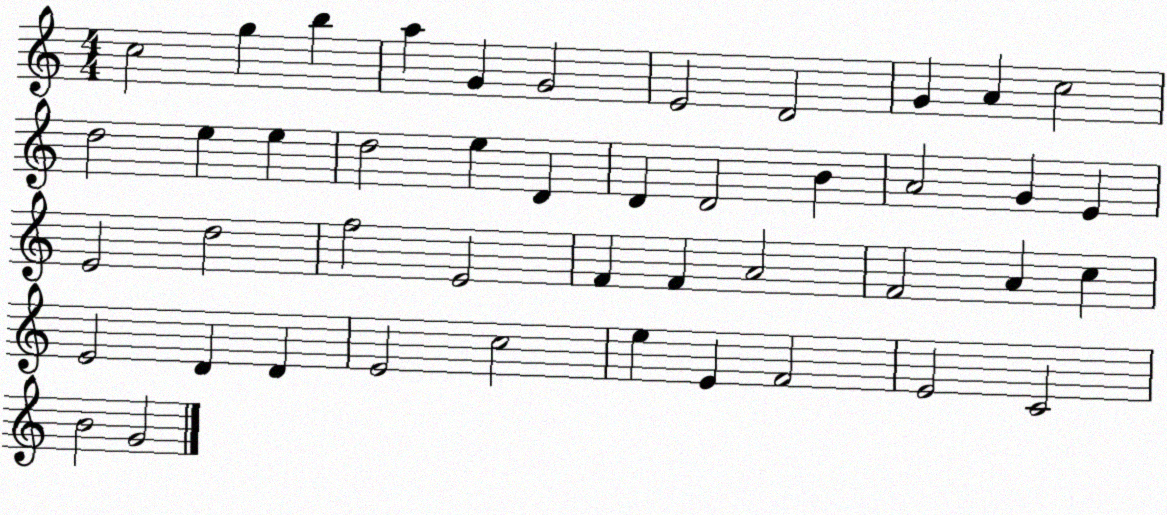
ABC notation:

X:1
T:
M:4/4
L:1/8
K:C
c4 g2 b2 | a2 G2 G4 | E4 D4 | G2 A2 c4 |
d4 e2 e2 | d4 e2 D2 | D2 D4 B2 | A4 G2 E2 |
E4 d4 | f4 E4 | F2 F2 A4 | F4 A2 c2 |
E4 D2 D2 | E4 c4 | e2 E2 F4 | E4 C4 |
B4 G4 |]